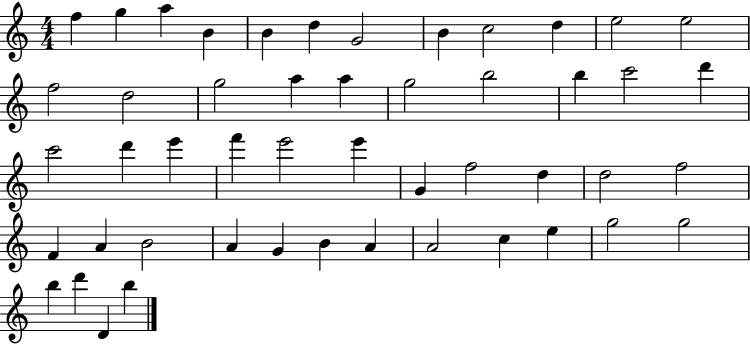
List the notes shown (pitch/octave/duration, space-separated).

F5/q G5/q A5/q B4/q B4/q D5/q G4/h B4/q C5/h D5/q E5/h E5/h F5/h D5/h G5/h A5/q A5/q G5/h B5/h B5/q C6/h D6/q C6/h D6/q E6/q F6/q E6/h E6/q G4/q F5/h D5/q D5/h F5/h F4/q A4/q B4/h A4/q G4/q B4/q A4/q A4/h C5/q E5/q G5/h G5/h B5/q D6/q D4/q B5/q